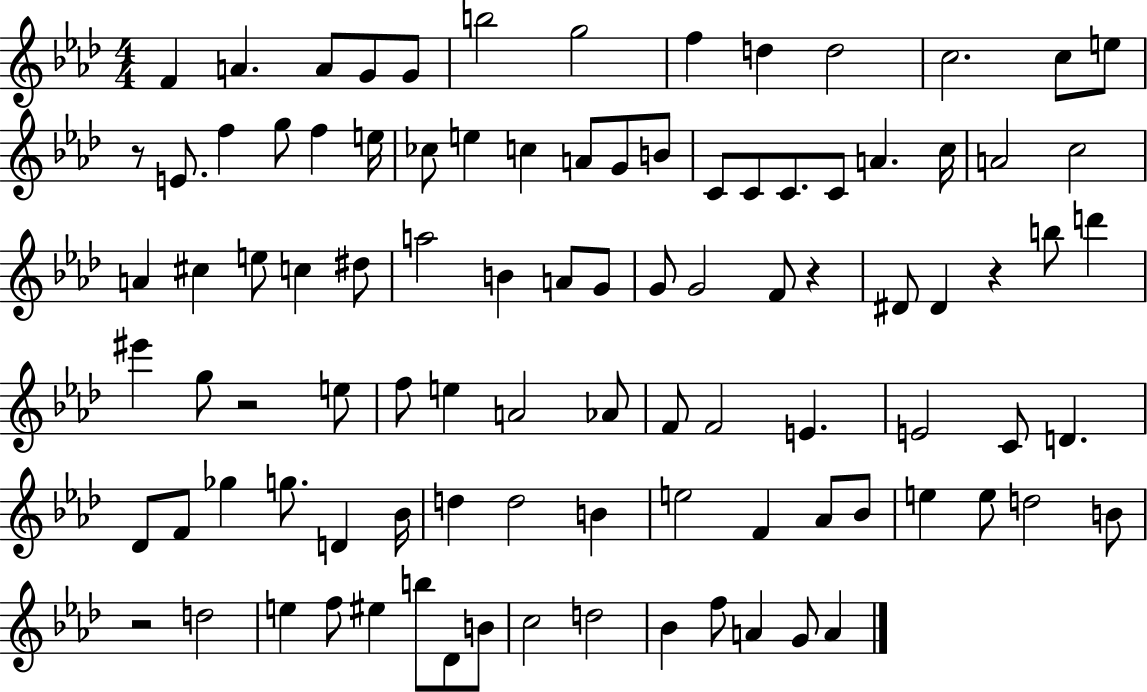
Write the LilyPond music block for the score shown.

{
  \clef treble
  \numericTimeSignature
  \time 4/4
  \key aes \major
  f'4 a'4. a'8 g'8 g'8 | b''2 g''2 | f''4 d''4 d''2 | c''2. c''8 e''8 | \break r8 e'8. f''4 g''8 f''4 e''16 | ces''8 e''4 c''4 a'8 g'8 b'8 | c'8 c'8 c'8. c'8 a'4. c''16 | a'2 c''2 | \break a'4 cis''4 e''8 c''4 dis''8 | a''2 b'4 a'8 g'8 | g'8 g'2 f'8 r4 | dis'8 dis'4 r4 b''8 d'''4 | \break eis'''4 g''8 r2 e''8 | f''8 e''4 a'2 aes'8 | f'8 f'2 e'4. | e'2 c'8 d'4. | \break des'8 f'8 ges''4 g''8. d'4 bes'16 | d''4 d''2 b'4 | e''2 f'4 aes'8 bes'8 | e''4 e''8 d''2 b'8 | \break r2 d''2 | e''4 f''8 eis''4 b''8 des'8 b'8 | c''2 d''2 | bes'4 f''8 a'4 g'8 a'4 | \break \bar "|."
}